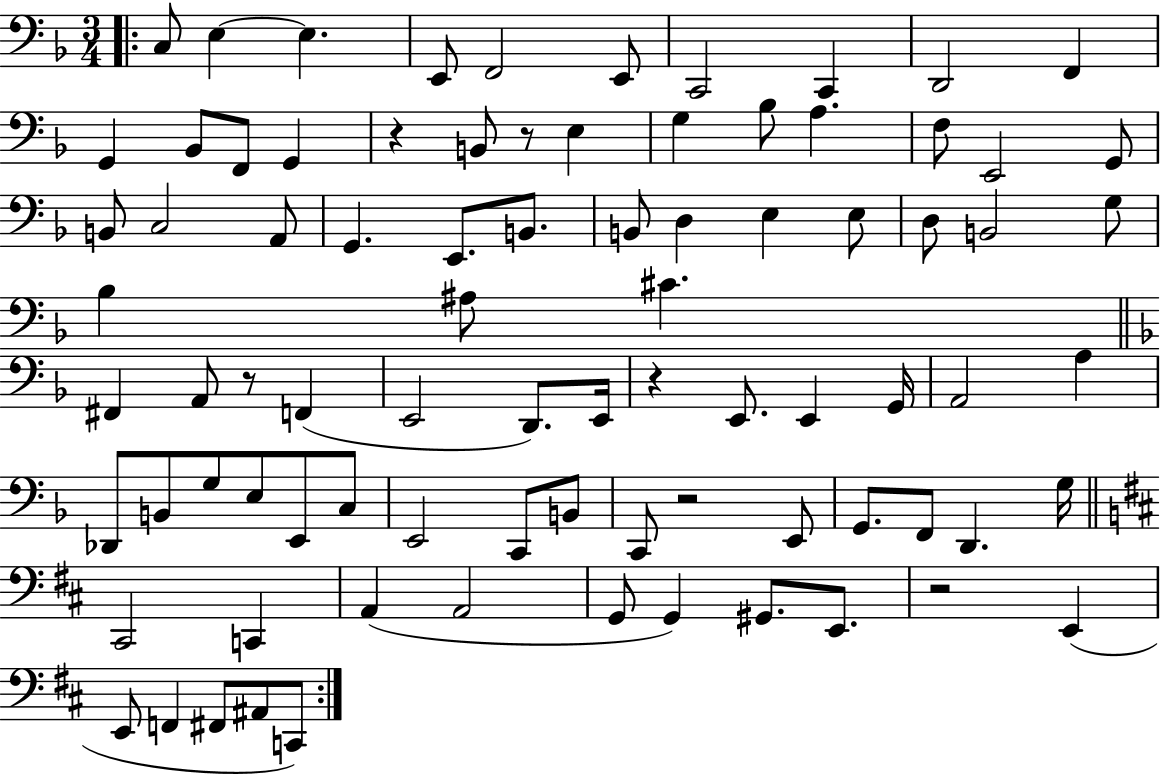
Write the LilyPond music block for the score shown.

{
  \clef bass
  \numericTimeSignature
  \time 3/4
  \key f \major
  \repeat volta 2 { \bar ".|:" c8 e4~ e4. | e,8 f,2 e,8 | c,2 c,4 | d,2 f,4 | \break g,4 bes,8 f,8 g,4 | r4 b,8 r8 e4 | g4 bes8 a4. | f8 e,2 g,8 | \break b,8 c2 a,8 | g,4. e,8. b,8. | b,8 d4 e4 e8 | d8 b,2 g8 | \break bes4 ais8 cis'4. | \bar "||" \break \key f \major fis,4 a,8 r8 f,4( | e,2 d,8.) e,16 | r4 e,8. e,4 g,16 | a,2 a4 | \break des,8 b,8 g8 e8 e,8 c8 | e,2 c,8 b,8 | c,8 r2 e,8 | g,8. f,8 d,4. g16 | \break \bar "||" \break \key d \major cis,2 c,4 | a,4( a,2 | g,8 g,4) gis,8. e,8. | r2 e,4( | \break e,8 f,4 fis,8 ais,8 c,8) | }
}